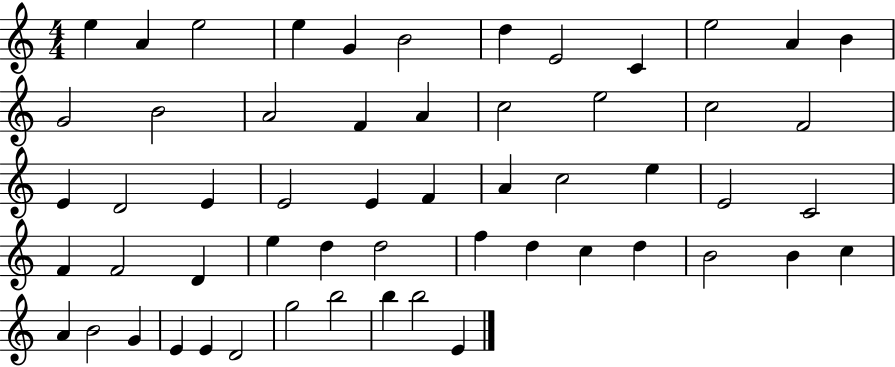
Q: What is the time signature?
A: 4/4